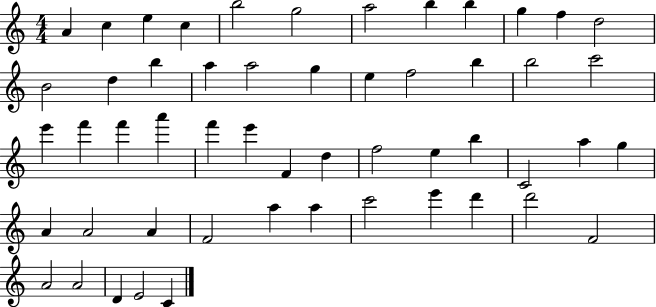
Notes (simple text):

A4/q C5/q E5/q C5/q B5/h G5/h A5/h B5/q B5/q G5/q F5/q D5/h B4/h D5/q B5/q A5/q A5/h G5/q E5/q F5/h B5/q B5/h C6/h E6/q F6/q F6/q A6/q F6/q E6/q F4/q D5/q F5/h E5/q B5/q C4/h A5/q G5/q A4/q A4/h A4/q F4/h A5/q A5/q C6/h E6/q D6/q D6/h F4/h A4/h A4/h D4/q E4/h C4/q